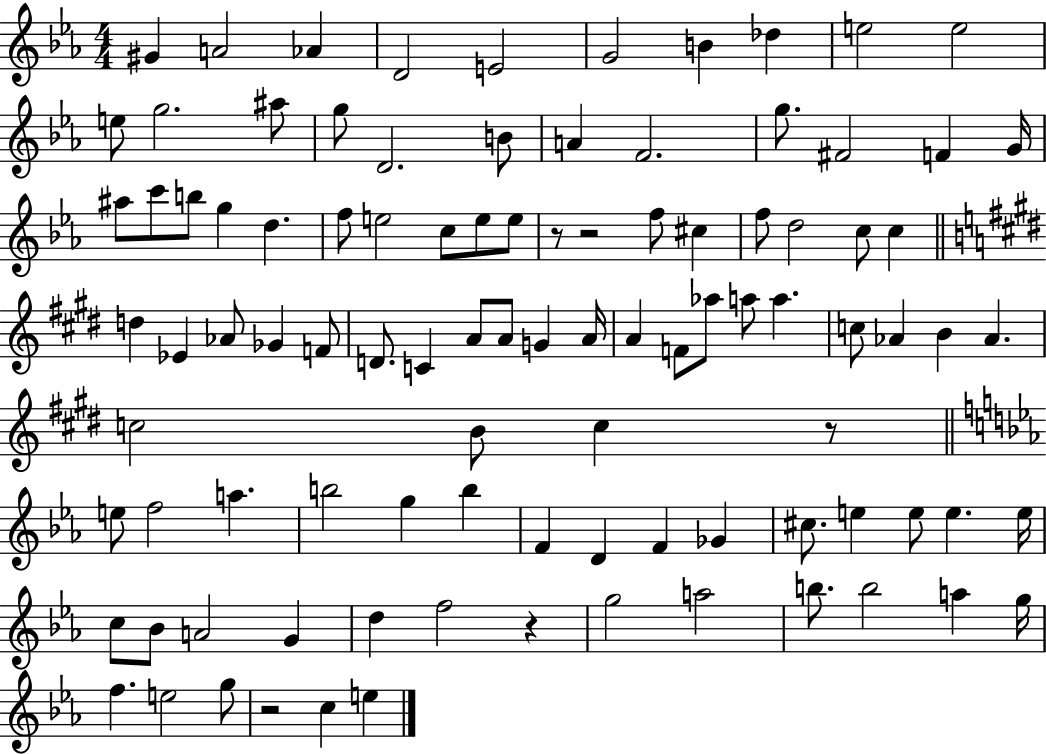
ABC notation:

X:1
T:
M:4/4
L:1/8
K:Eb
^G2 =A4 _A2 | D4 =E4 | G4 =B2 _d2 | =e4 =e4 |
=e g6 ^a | g D6 =B | =A2 F6 | g3/2 ^F4 =F2 G/2 |
^a c' =b g2 d3 | f =e4 c =e =e | z z4 f ^c2 | f d4 c c2 ||
K:E
=d2 _E2 _A _G2 =F | =D3/2 =C2 A A =G2 A/2 | A2 =F _a =a =a3 | =c _A2 B2 _A3 |
=c4 B =c2 z ||
K:Cm
=e f4 =a3 | =b4 g2 =b2 | F2 D2 F2 _G2 | ^c3/2 =e2 =e =e3 =e/2 |
c B =A4 G2 | d2 f4 z2 | g4 =a4 | =b3/2 =b4 =a2 g/2 |
f3 =e4 g | z4 c2 =e2 |]